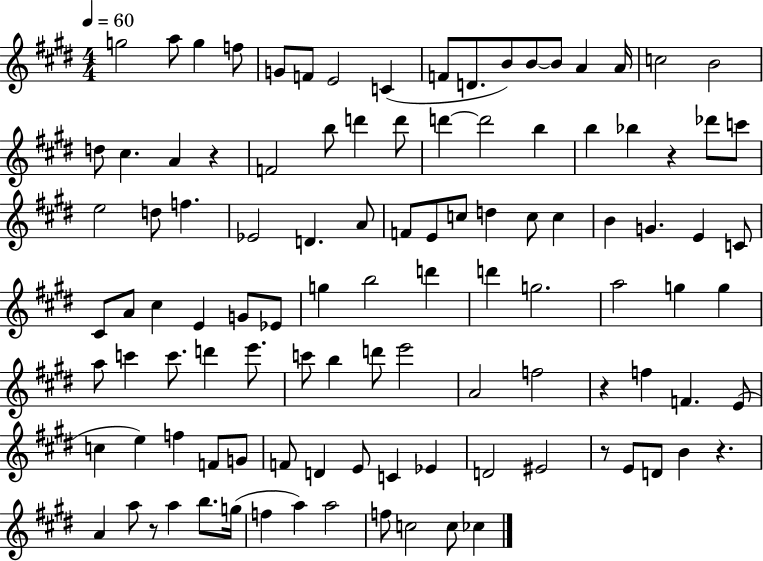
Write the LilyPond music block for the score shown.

{
  \clef treble
  \numericTimeSignature
  \time 4/4
  \key e \major
  \tempo 4 = 60
  g''2 a''8 g''4 f''8 | g'8 f'8 e'2 c'4( | f'8 d'8. b'8) b'8~ b'8 a'4 a'16 | c''2 b'2 | \break d''8 cis''4. a'4 r4 | f'2 b''8 d'''4 d'''8 | d'''4~ d'''2 b''4 | b''4 bes''4 r4 des'''8 c'''8 | \break e''2 d''8 f''4. | ees'2 d'4. a'8 | f'8 e'8 c''8 d''4 c''8 c''4 | b'4 g'4. e'4 c'8 | \break cis'8 a'8 cis''4 e'4 g'8 ees'8 | g''4 b''2 d'''4 | d'''4 g''2. | a''2 g''4 g''4 | \break a''8 c'''4 c'''8. d'''4 e'''8. | c'''8 b''4 d'''8 e'''2 | a'2 f''2 | r4 f''4 f'4. e'8( | \break c''4 e''4) f''4 f'8 g'8 | f'8 d'4 e'8 c'4 ees'4 | d'2 eis'2 | r8 e'8 d'8 b'4 r4. | \break a'4 a''8 r8 a''4 b''8. g''16( | f''4 a''4) a''2 | f''8 c''2 c''8 ces''4 | \bar "|."
}